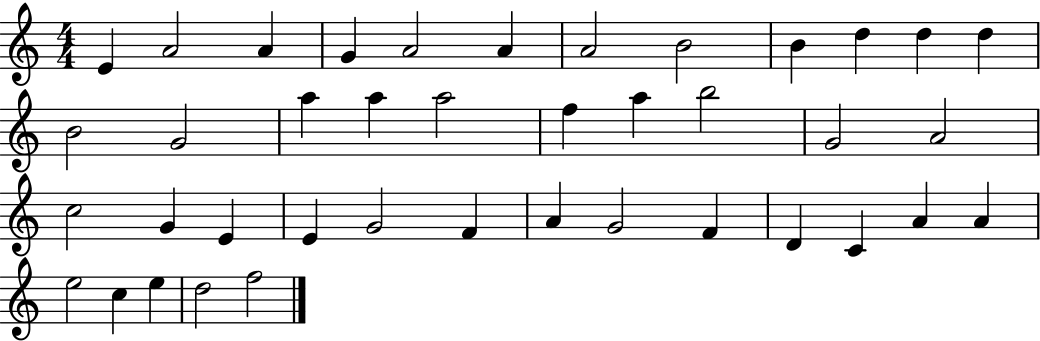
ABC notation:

X:1
T:
M:4/4
L:1/8
K:C
E2 A4 A2 | G2 A4 A2 | A4 B4 | B2 d2 d2 d2 |
B4 G4 | a2 a2 a4 | f2 a2 b4 | G4 A4 |
c4 G2 E2 | E2 G4 F2 | A2 G4 F2 | D2 C2 A2 A2 |
e4 c2 e2 | d4 f4 |]